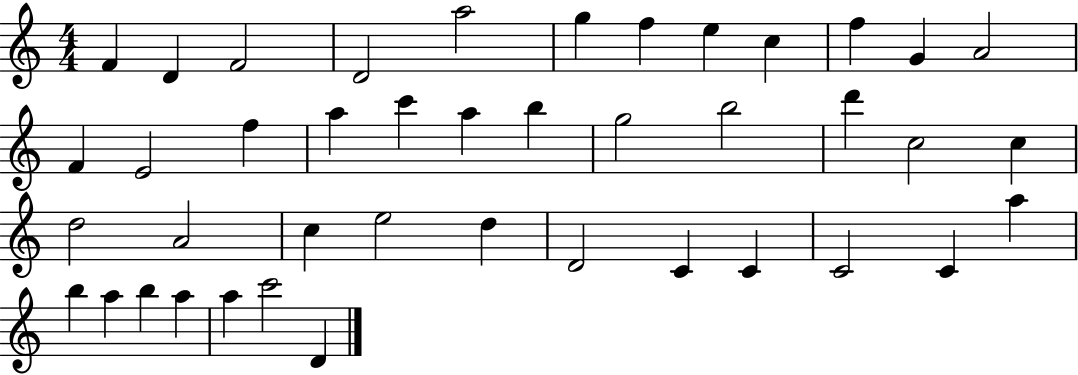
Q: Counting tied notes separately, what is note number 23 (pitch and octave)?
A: C5